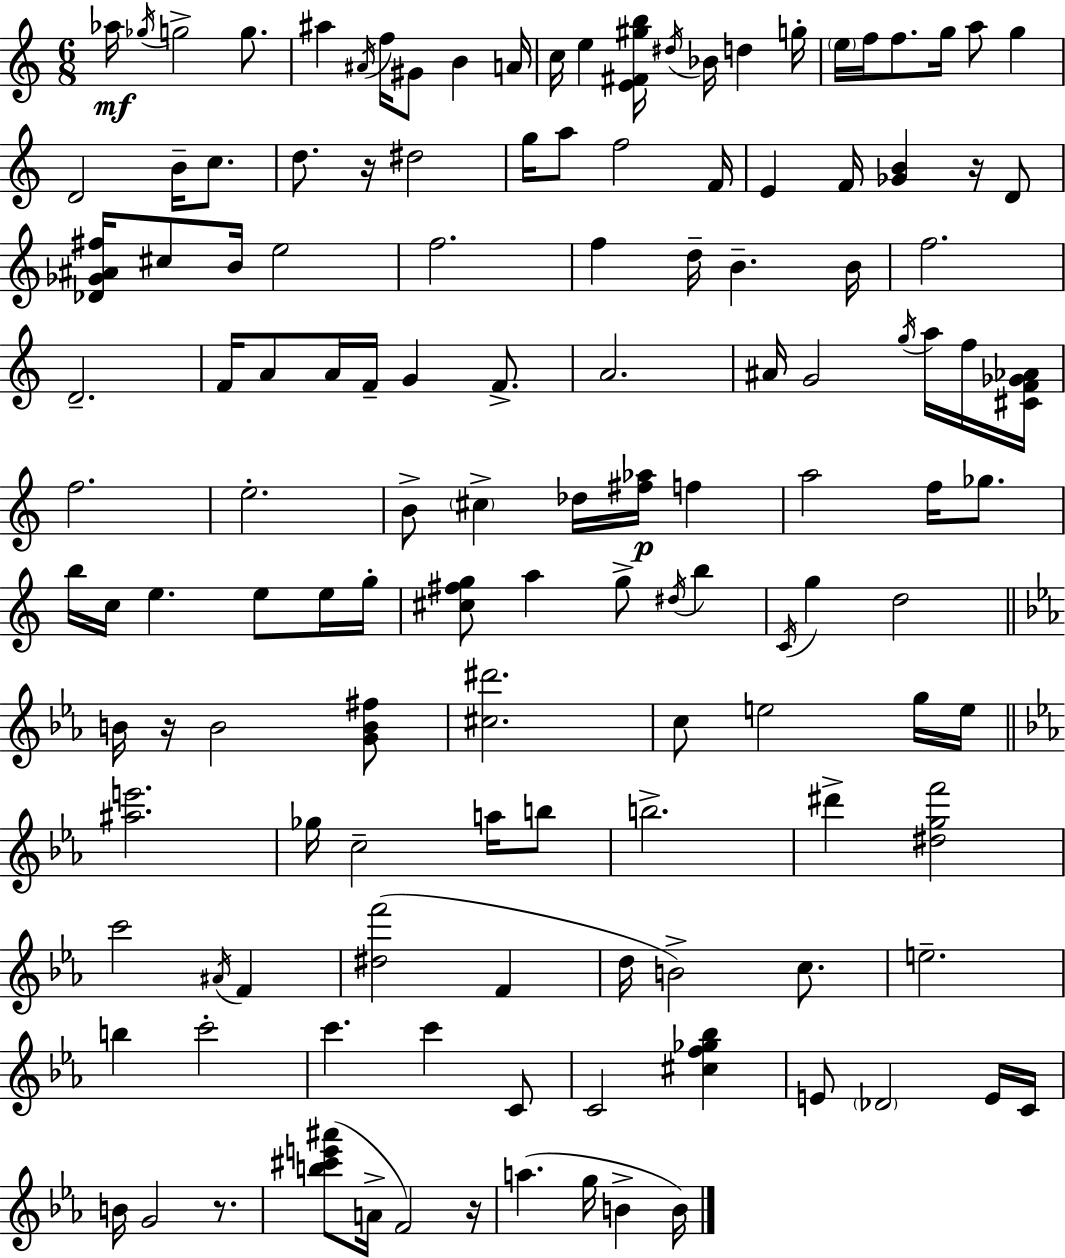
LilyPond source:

{
  \clef treble
  \numericTimeSignature
  \time 6/8
  \key a \minor
  aes''16\mf \acciaccatura { ges''16 } g''2-> g''8. | ais''4 \acciaccatura { ais'16 } f''16 gis'8 b'4 a'16 | c''16 e''4 <e' fis' gis'' b''>16 \acciaccatura { dis''16 } bes'16 d''4 g''16-. | \parenthesize e''16 f''16 f''8. g''16 a''8 g''4 | \break d'2 b'16-- c''8. | d''8. r16 dis''2 | g''16 a''8 f''2 f'16 | e'4 f'16 <ges' b'>4 r16 d'8 | \break <des' ges' ais' fis''>16 cis''8 b'16 e''2 | f''2. | f''4 d''16-- b'4.-- b'16 | f''2. | \break d'2.-- | f'16 a'8 a'16 f'16-- g'4 f'8.-> | a'2. | ais'16 g'2 \acciaccatura { g''16 } a''16 f''16 <cis' f' ges' aes'>16 | \break f''2. | e''2.-. | b'8-> \parenthesize cis''4-> des''16 <fis'' aes''>16\p f''4 | a''2 f''16 ges''8. | \break b''16 c''16 e''4. e''8 e''16 g''16-. | <cis'' fis'' g''>8 a''4 g''8-> \acciaccatura { dis''16 } b''4 | \acciaccatura { c'16 } g''4 d''2 | \bar "||" \break \key c \minor b'16 r16 b'2 <g' b' fis''>8 | <cis'' dis'''>2. | c''8 e''2 g''16 e''16 | \bar "||" \break \key c \minor <ais'' e'''>2. | ges''16 c''2-- a''16 b''8 | b''2.-> | dis'''4-> <dis'' g'' f'''>2 | \break c'''2 \acciaccatura { ais'16 } f'4 | <dis'' f'''>2( f'4 | d''16 b'2->) c''8. | e''2.-- | \break b''4 c'''2-. | c'''4. c'''4 c'8 | c'2 <cis'' f'' ges'' bes''>4 | e'8 \parenthesize des'2 e'16 c'16 | \break b'16 g'2 r8. | <b'' cis''' e''' ais'''>8( a'16-> f'2) r16 | a''4.( g''16 b'4-> b'16) | \bar "|."
}